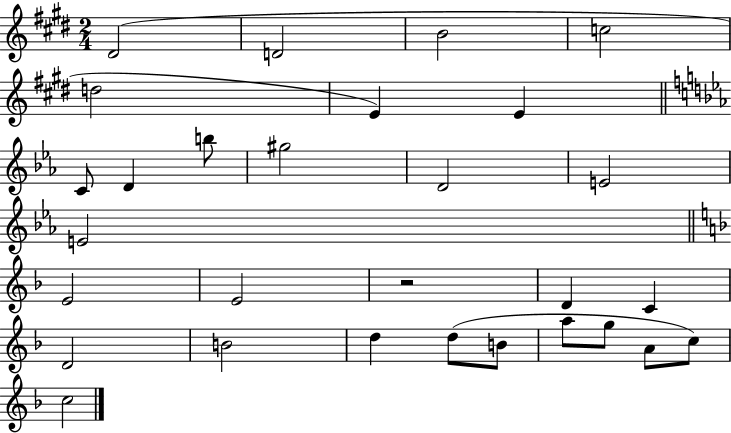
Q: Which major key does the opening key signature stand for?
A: E major